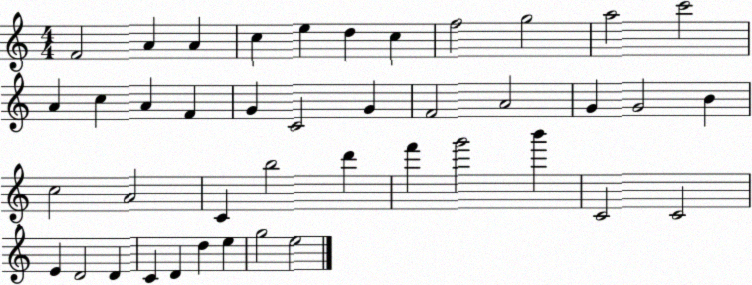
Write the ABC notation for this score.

X:1
T:
M:4/4
L:1/8
K:C
F4 A2 A2 | c2 e2 d2 c2 | f4 g4 | a4 c'4 |
A2 c2 A2 F2 | G2 C4 G2 | F4 A4 | G2 G4 B2 |
c4 A4 | C2 b4 d'2 | f'2 g'4 b'2 | C4 C4 |
E2 D4 D2 | C2 D2 d2 e2 | g4 e4 |]